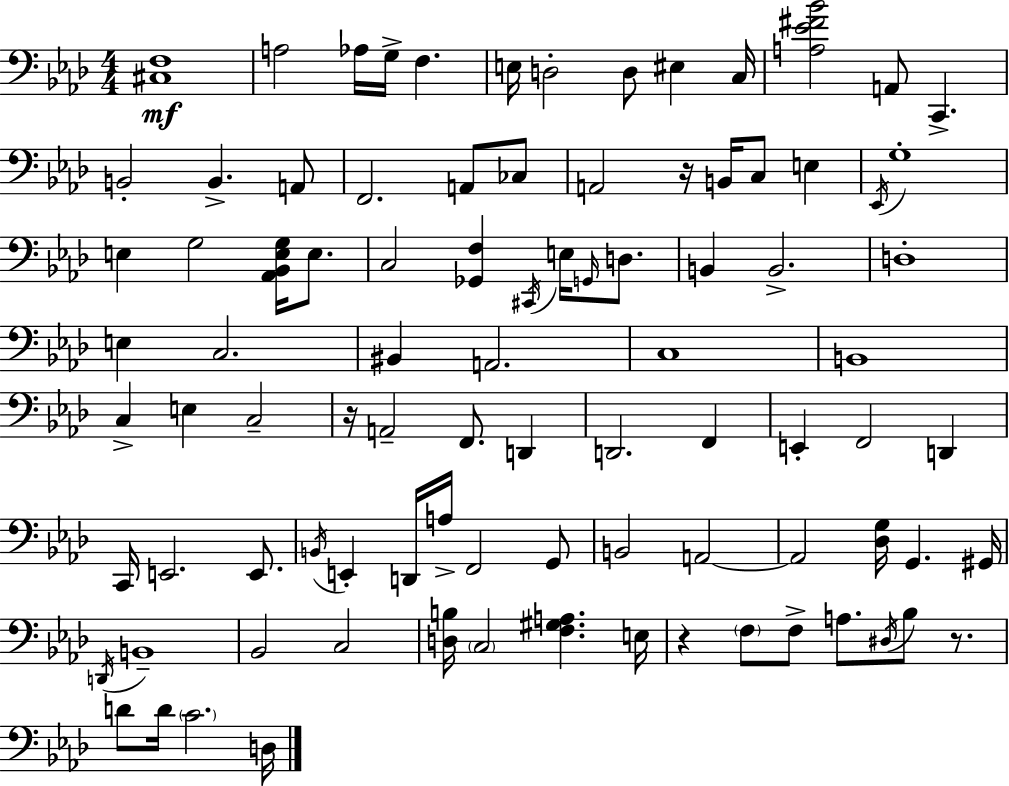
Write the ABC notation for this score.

X:1
T:
M:4/4
L:1/8
K:Fm clef=bass
!mf![^C,F,]8 | =A,4 _A,/2 !accent!G,/2 F,3 | =E,/2 .=D,4 =D, ^E,2 C,/2 | [=A,E^FB]4 =A,, !accent!C,,3 |
.=B,,4 !accent!=B,,3 =A,, | F,,6 =A,, _C, | =A,,4 z/2 =B,,/2 C, =E,2 | {/E,,/2} .G,8 |
=E,2 G,4 [A,,B,,=E,G,]/2 =E,3/2 | C,4 [_G,,F,]2 {/^C,,/2} =E,/2 {=G,,/2} =D,3/2 | =B,,2 !accent!=B,,6 | .=D,8 |
=E,2 C,6 | ^B,,2 =A,,6 | C,8 | =B,,8 |
!accent!C,2 =E,2 !tenuto!C,4 | z/2 !tenuto!=A,,4 F,,3/2 =D,,2 | =D,,6 F,,2 | .=E,,2 F,,4 =D,,2 |
C,,/2 =E,,6 =E,,3/2 | {/=B,,/2} .=E,,2 =D,,/2 !accent!=A,/2 F,,4 G,, | =B,,4 =A,,4- | =A,,4 [D,G,]/2 G,,3 ^G,,/2 |
{/=D,,/2} !tenuto!=B,,8 | B,,4 C,4 | [=D,=B,]/2 C,4 [F,^G,=A,]3 =E,/2 | z2 F, !accent!F, =A,3/2 {/^D,/2} B, z3/2 |
=D =D/2 C6 =D,/2 |]